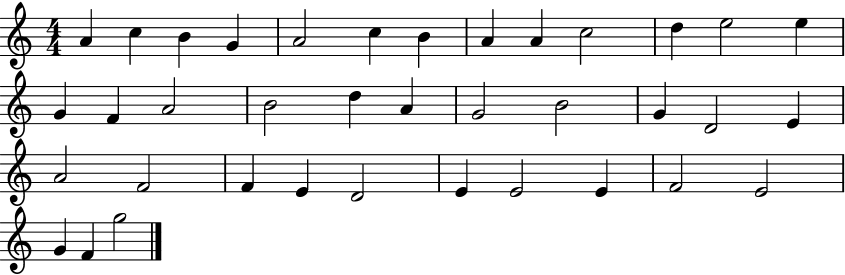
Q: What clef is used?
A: treble